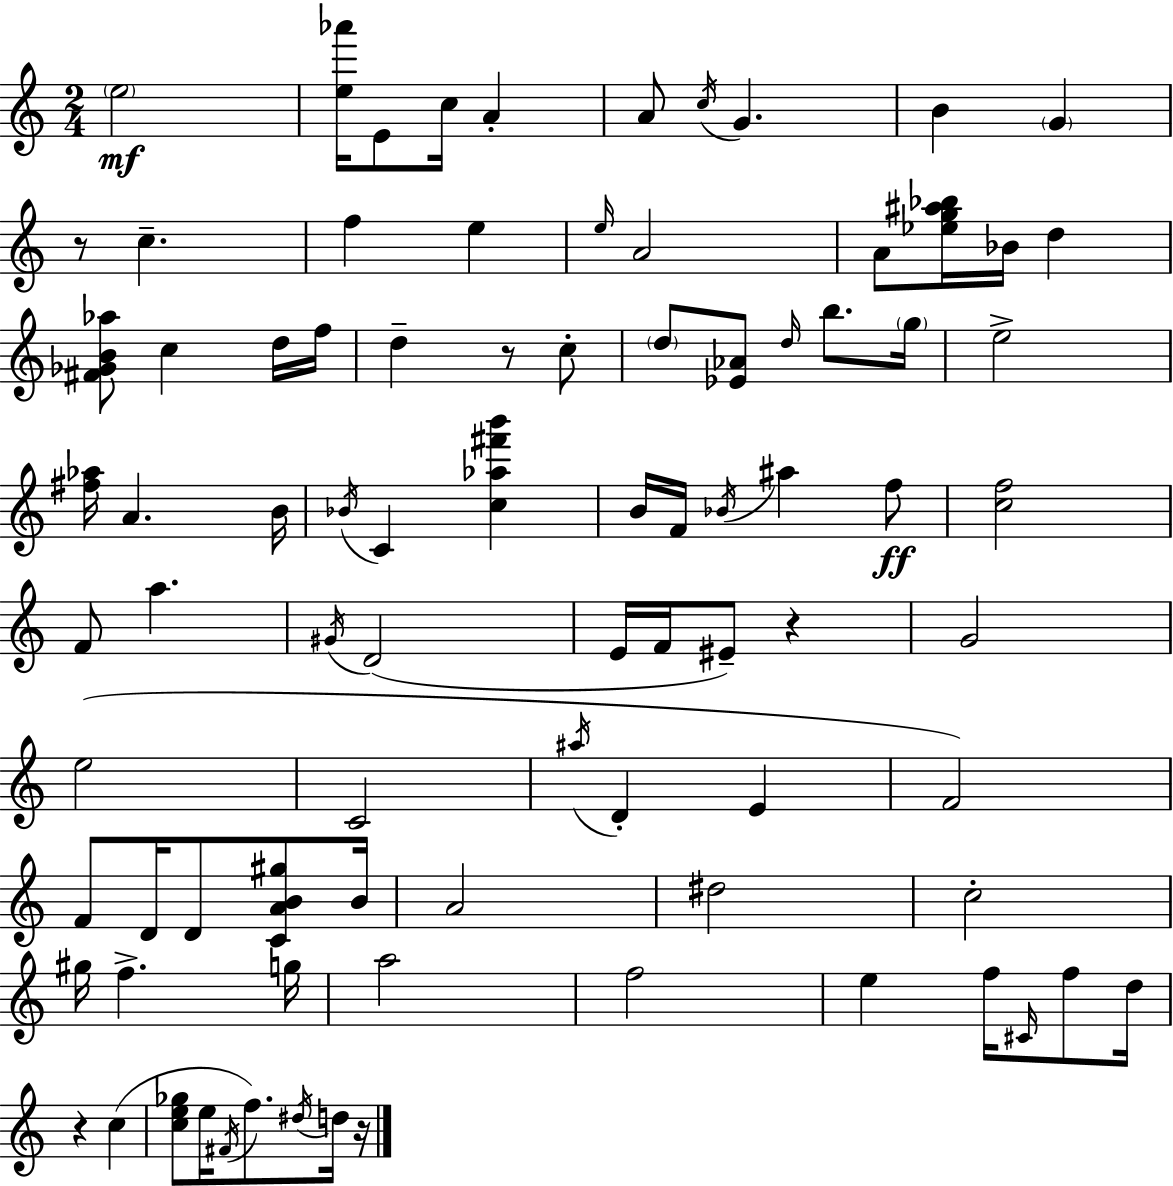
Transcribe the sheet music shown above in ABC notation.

X:1
T:
M:2/4
L:1/8
K:Am
!mf!e4 | [e_a']/2 E c/2 .=A2 | A {/c/2} G3 | B2 G2 |
z !tenuto!c3 | f2 e2 | {e/2} A4 | A [_eg^a_b]/2 _B/2 d2 |
[^F_GB_a] c2 d/2 =f/2 | !tenuto!d2 z .c | d [_E_A] {d/2} b3/2 g/2 | !accent!e4 |
[^f_a]/2 =A3 B/2 | {/_B/2} C2 [c_a^f'=b']2 | B/2 F/2 {/_B/2} ^a2 !ff!f | [cf]4 |
F a3 | {/^G/2} (D4 | E/2 F/2 !tenuto!^E) z2 | G4 |
(e4 | C4 | {/^a/2} .D2 E2 | F4) |
F D/2 D [CAB^g] B/2 | A4 | ^d4 | .c4 |
^g/2 !accent!f3 =g/2 | a4 | f4 | e2 f/2 {^C/2} f d/2 |
z2 (c2 | [ce_g] e/2 {/^F/2} =f3/2) {/^d/2} =d/2 z/2 |]